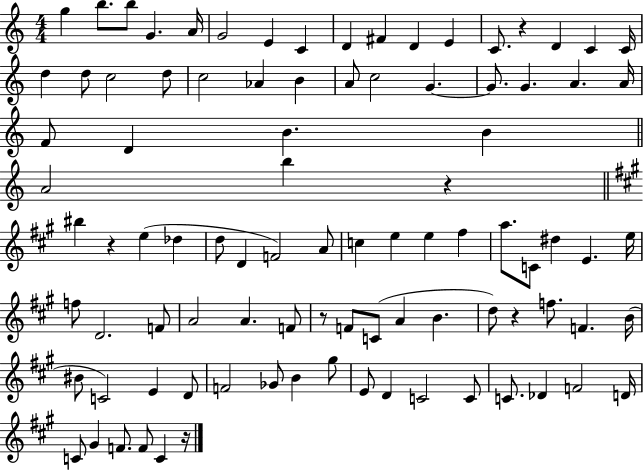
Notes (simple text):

G5/q B5/e. B5/e G4/q. A4/s G4/h E4/q C4/q D4/q F#4/q D4/q E4/q C4/e. R/q D4/q C4/q C4/s D5/q D5/e C5/h D5/e C5/h Ab4/q B4/q A4/e C5/h G4/q. G4/e. G4/q. A4/q. A4/s F4/e D4/q B4/q. B4/q A4/h B5/q R/q B#5/q R/q E5/q Db5/q D5/e D4/q F4/h A4/e C5/q E5/q E5/q F#5/q A5/e. C4/e D#5/q E4/q. E5/s F5/e D4/h. F4/e A4/h A4/q. F4/e R/e F4/e C4/e A4/q B4/q. D5/e R/q F5/e. F4/q. B4/s B#4/e C4/h E4/q D4/e F4/h Gb4/e B4/q G#5/e E4/e D4/q C4/h C4/e C4/e. Db4/q F4/h D4/s C4/e G#4/q F4/e. F4/e C4/q R/s